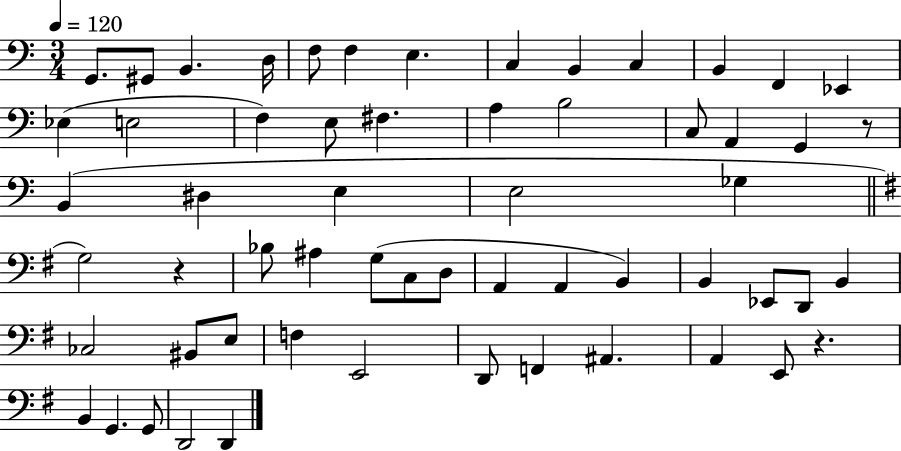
G2/e. G#2/e B2/q. D3/s F3/e F3/q E3/q. C3/q B2/q C3/q B2/q F2/q Eb2/q Eb3/q E3/h F3/q E3/e F#3/q. A3/q B3/h C3/e A2/q G2/q R/e B2/q D#3/q E3/q E3/h Gb3/q G3/h R/q Bb3/e A#3/q G3/e C3/e D3/e A2/q A2/q B2/q B2/q Eb2/e D2/e B2/q Cb3/h B#2/e E3/e F3/q E2/h D2/e F2/q A#2/q. A2/q E2/e R/q. B2/q G2/q. G2/e D2/h D2/q